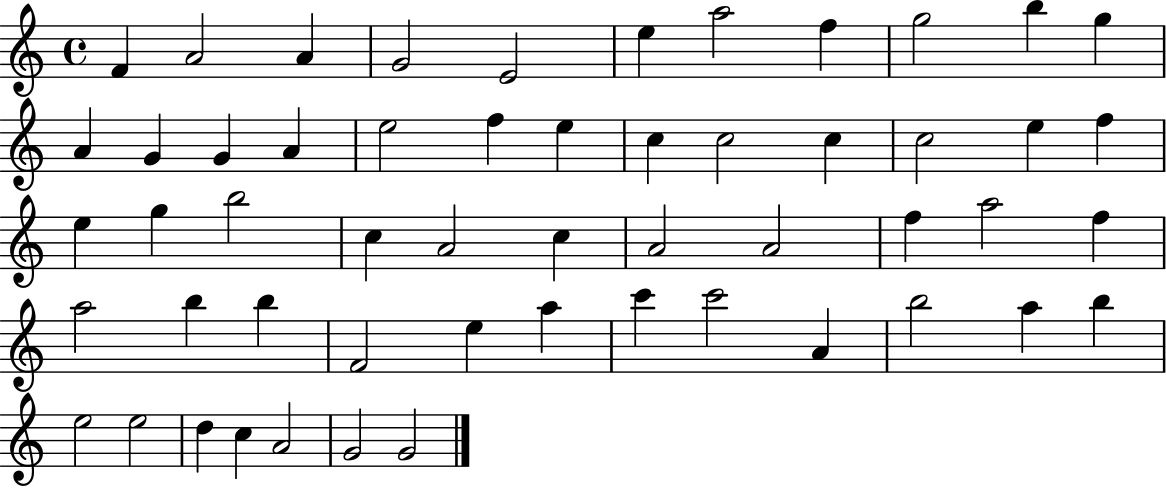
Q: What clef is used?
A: treble